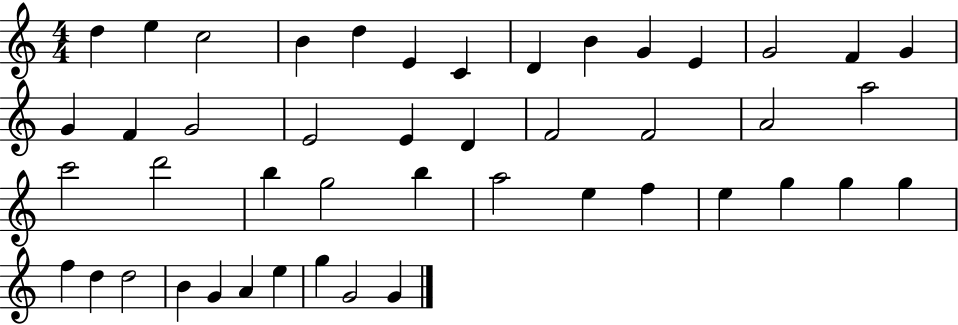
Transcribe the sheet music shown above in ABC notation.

X:1
T:
M:4/4
L:1/8
K:C
d2 e2 c4 | B2 d2 E2 C2 | D2 B2 G2 E2 | G4 F2 G2 |
G2 F2 G4 | E4 E2 D2 | F4 F4 | A4 a4 |
c'4 d'4 | b2 g4 b2 | a4 e2 f2 | e2 g2 g2 g2 |
f2 d2 d4 | B2 G2 A2 e2 | g2 G4 G2 |]